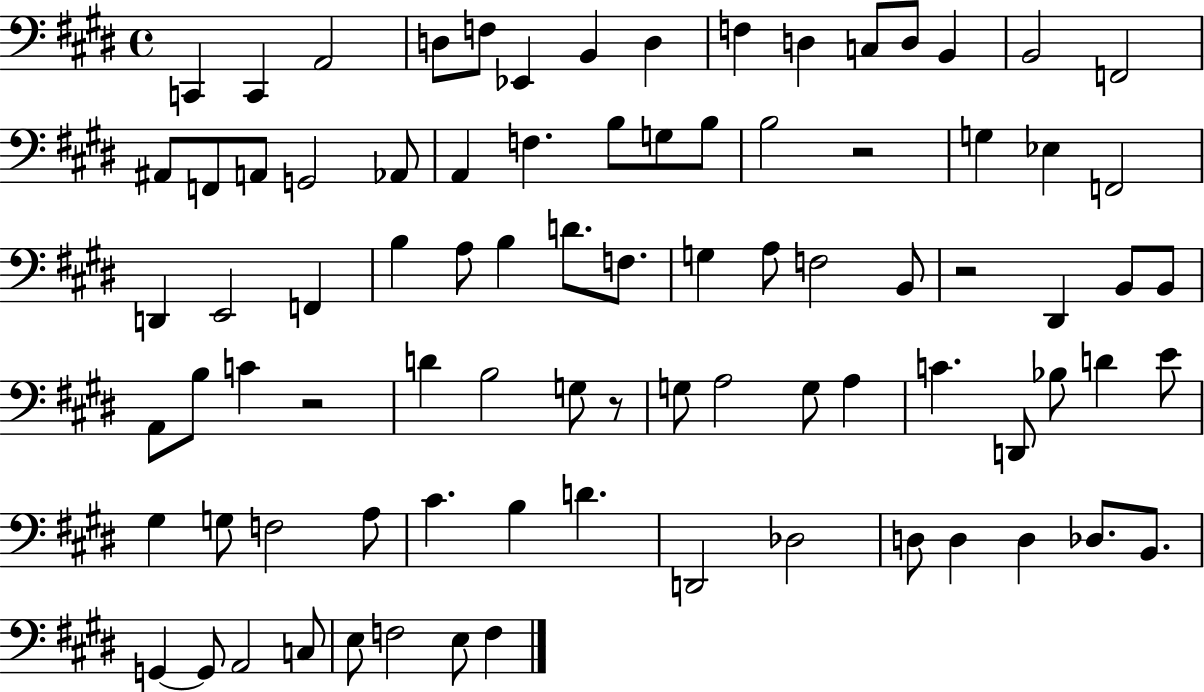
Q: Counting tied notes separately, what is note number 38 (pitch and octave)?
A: G3